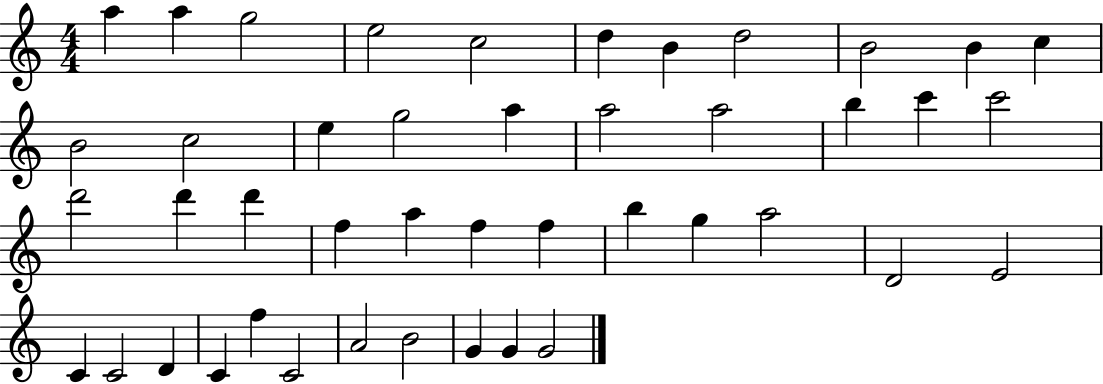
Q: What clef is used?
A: treble